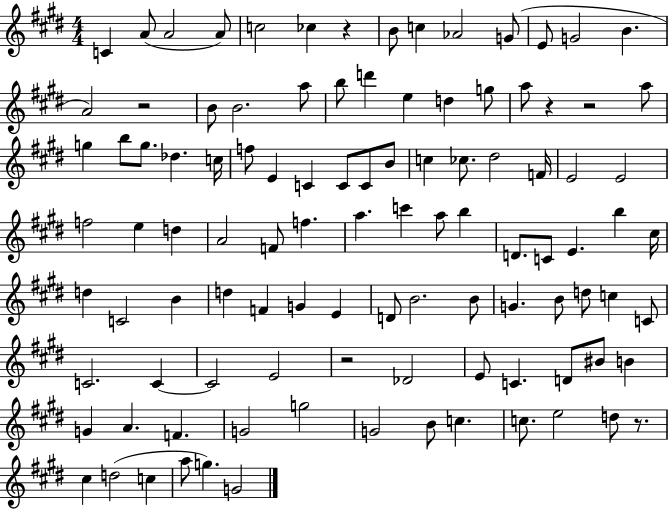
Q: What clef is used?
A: treble